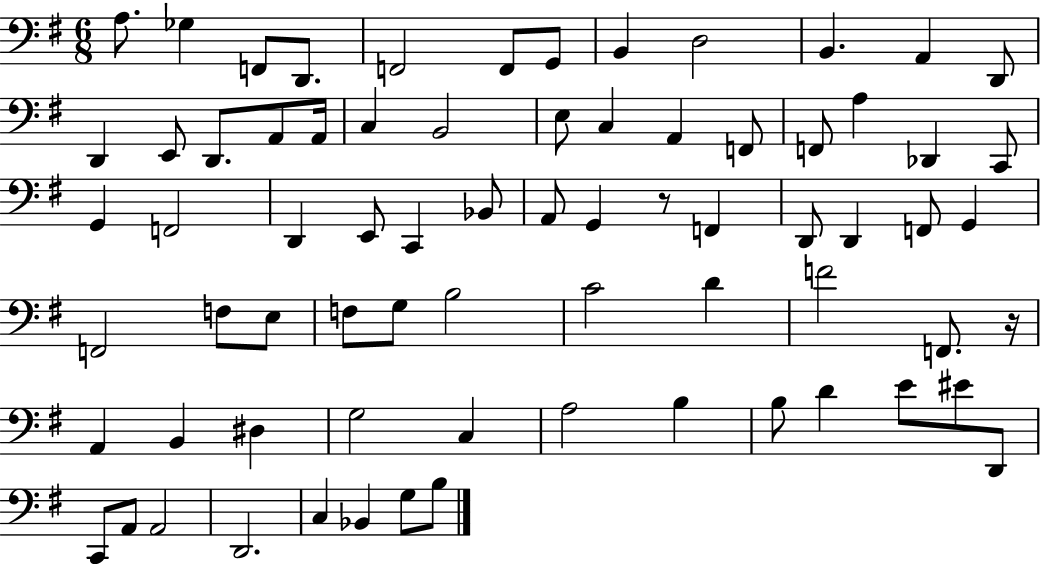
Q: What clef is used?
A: bass